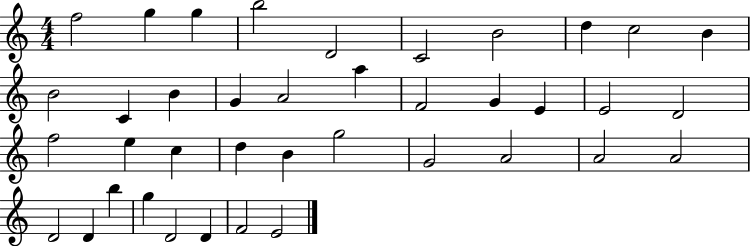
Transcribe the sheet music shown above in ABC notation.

X:1
T:
M:4/4
L:1/8
K:C
f4 g2 g2 | b4 D4 | C4 B4 | d2 c4 B2 |
B4 C2 B2 | G2 A4 a2 | F4 G2 E2 | E4 D4 |
f4 e2 c2 | d2 B2 g4 | G4 A4 | A4 A4 |
D4 D2 b2 | g2 D4 D2 | F4 E4 |]